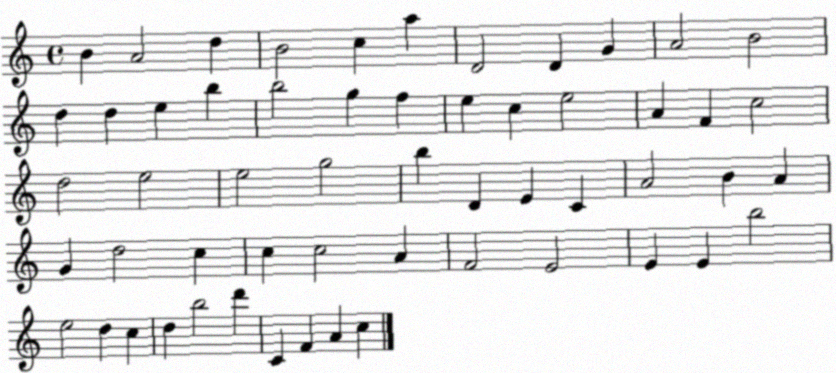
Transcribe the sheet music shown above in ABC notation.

X:1
T:
M:C
L:1/8
K:C
B2 A4 d2 | B4 c2 a2 | D4 D2 G2 | A4 B4 |
d2 d2 e2 b2 | b4 g2 f2 | e2 c2 e4 | A2 F2 c4 |
d4 e4 | e4 g4 | b2 D2 E2 C2 | A4 B2 A2 |
G2 d4 c2 | c2 c4 A2 | F4 E4 | E2 E2 b4 |
e4 d2 c2 | d2 b4 d'2 | C2 F2 A2 c2 |]